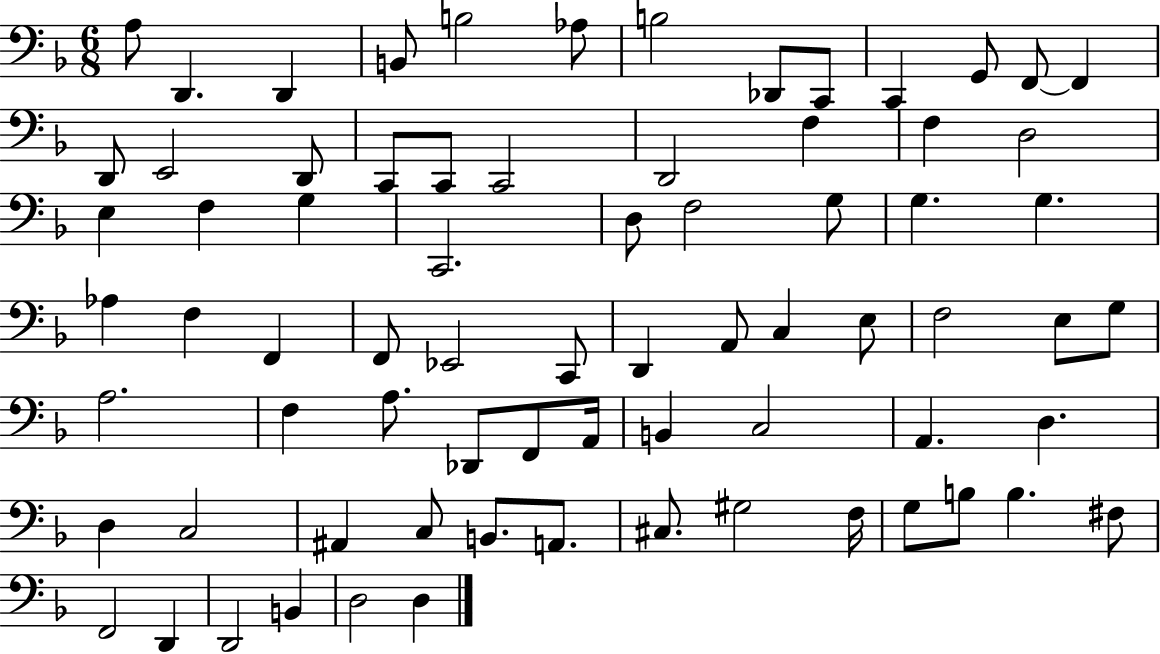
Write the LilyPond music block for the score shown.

{
  \clef bass
  \numericTimeSignature
  \time 6/8
  \key f \major
  a8 d,4. d,4 | b,8 b2 aes8 | b2 des,8 c,8 | c,4 g,8 f,8~ f,4 | \break d,8 e,2 d,8 | c,8 c,8 c,2 | d,2 f4 | f4 d2 | \break e4 f4 g4 | c,2. | d8 f2 g8 | g4. g4. | \break aes4 f4 f,4 | f,8 ees,2 c,8 | d,4 a,8 c4 e8 | f2 e8 g8 | \break a2. | f4 a8. des,8 f,8 a,16 | b,4 c2 | a,4. d4. | \break d4 c2 | ais,4 c8 b,8. a,8. | cis8. gis2 f16 | g8 b8 b4. fis8 | \break f,2 d,4 | d,2 b,4 | d2 d4 | \bar "|."
}